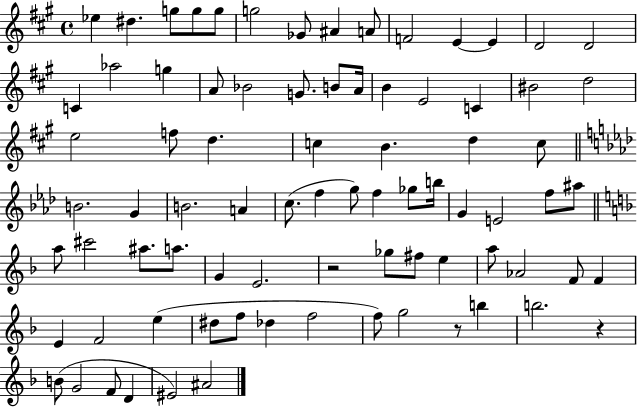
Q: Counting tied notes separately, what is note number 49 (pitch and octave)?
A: A5